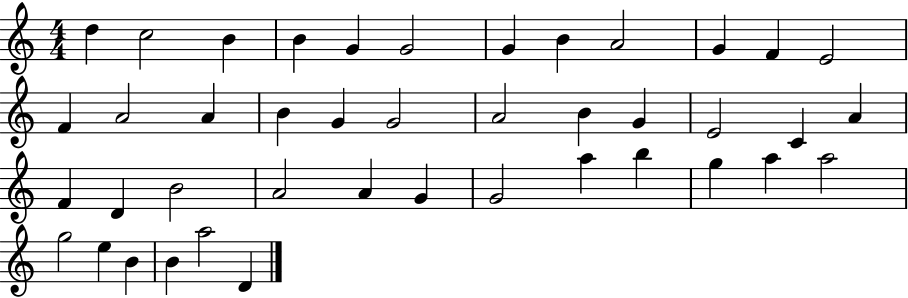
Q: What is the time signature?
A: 4/4